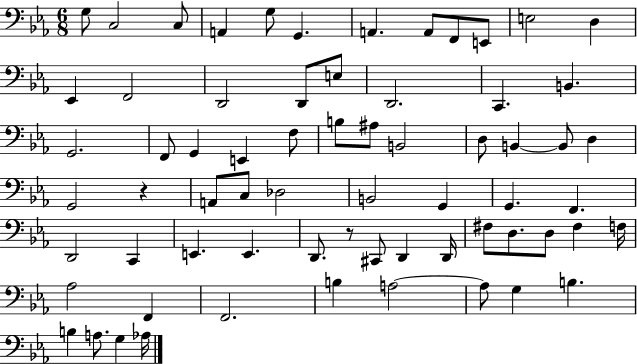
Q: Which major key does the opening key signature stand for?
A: Eb major